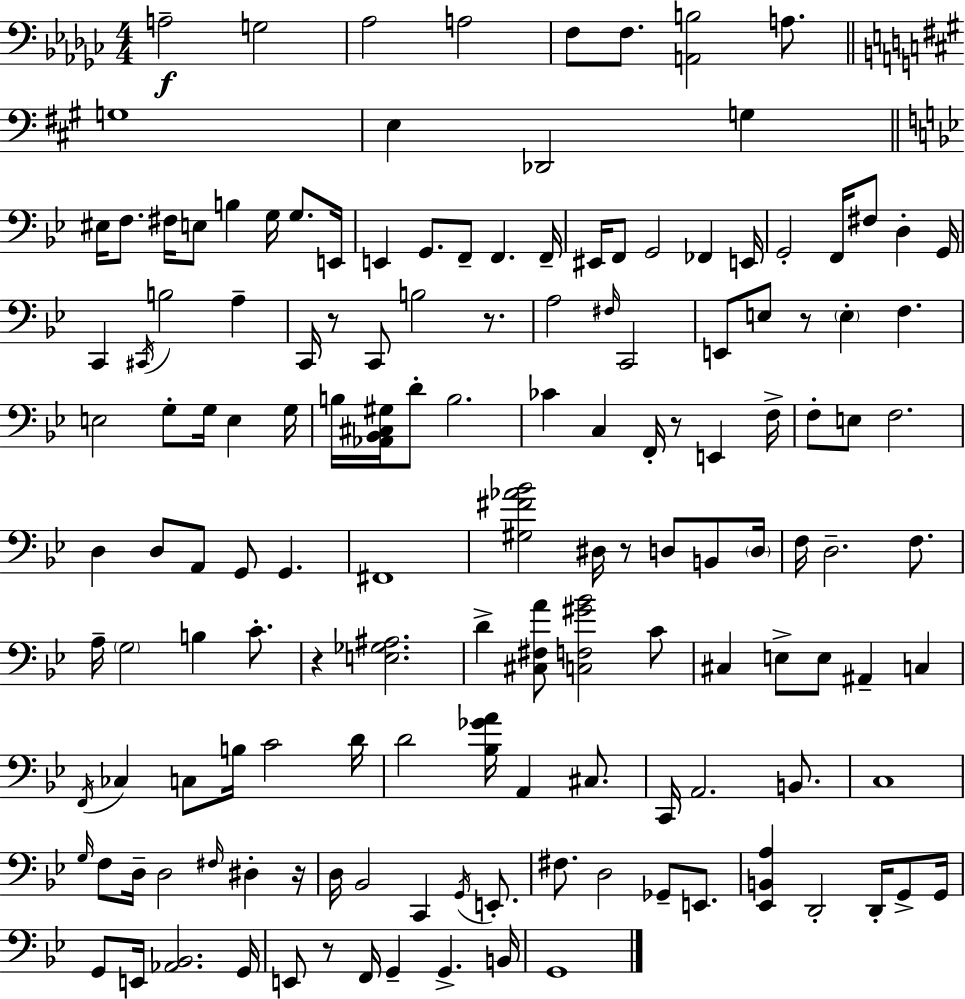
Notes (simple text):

A3/h G3/h Ab3/h A3/h F3/e F3/e. [A2,B3]/h A3/e. G3/w E3/q Db2/h G3/q E#3/s F3/e. F#3/s E3/e B3/q G3/s G3/e. E2/s E2/q G2/e. F2/e F2/q. F2/s E#2/s F2/e G2/h Fb2/q E2/s G2/h F2/s F#3/e D3/q G2/s C2/q {C#2/s} B3/h A3/q C2/s R/e C2/e B3/h R/e. A3/h {F#3/s} C2/h E2/e E3/e R/e E3/q F3/q. E3/h G3/e G3/s E3/q G3/s B3/s [Ab2,Bb2,C#3,G#3]/s D4/e B3/h. Cb4/q C3/q F2/s R/e E2/q F3/s F3/e E3/e F3/h. D3/q D3/e A2/e G2/e G2/q. F#2/w [G#3,F#4,Ab4,Bb4]/h D#3/s R/e D3/e B2/e D3/s F3/s D3/h. F3/e. A3/s G3/h B3/q C4/e. R/q [E3,Gb3,A#3]/h. D4/q [C#3,F#3,A4]/e [C3,F3,G#4,Bb4]/h C4/e C#3/q E3/e E3/e A#2/q C3/q {F2/s} Cb3/q C3/e B3/s C4/h D4/s D4/h [Bb3,Gb4,A4]/s A2/q C#3/e. C2/s A2/h. B2/e. C3/w {G3/s} F3/e D3/s D3/h {F#3/s} D#3/q R/s D3/s Bb2/h C2/q {G2/s} E2/e. F#3/e. D3/h Gb2/e E2/e. [Eb2,B2,A3]/q D2/h D2/s G2/e G2/s G2/e E2/s [Ab2,Bb2]/h. G2/s E2/e R/e F2/s G2/q G2/q. B2/s G2/w